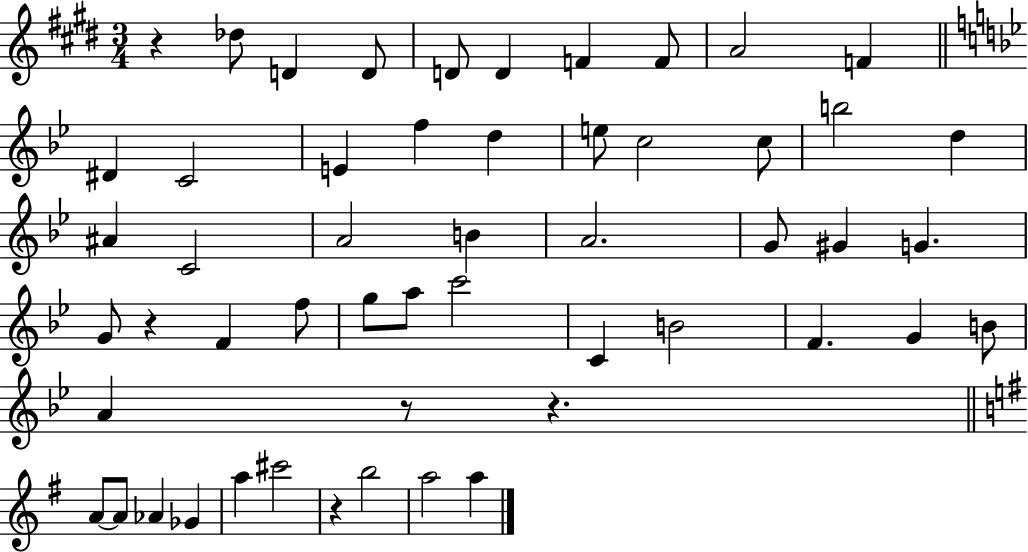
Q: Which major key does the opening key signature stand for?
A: E major